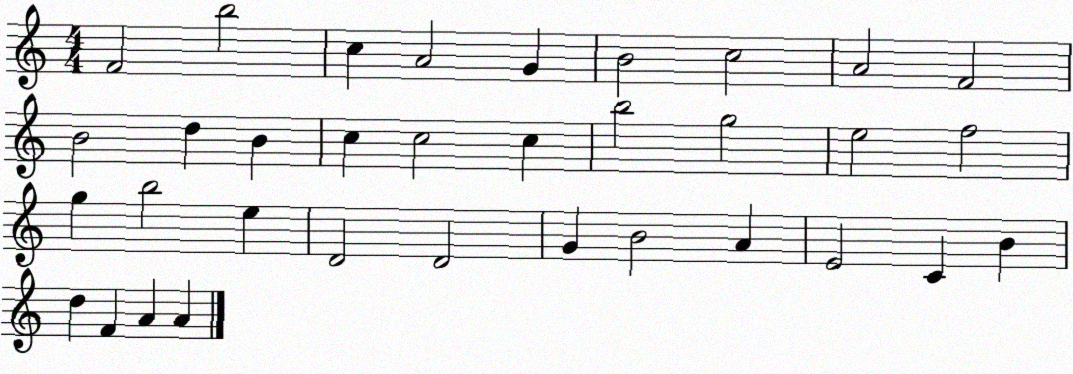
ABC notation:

X:1
T:
M:4/4
L:1/8
K:C
F4 b4 | c2 A4 G2 | B4 c4 | A4 F4 |
B4 d2 B2 | c2 c4 c2 | b4 g4 | e4 f4 |
g2 b4 e2 | D4 D4 | G2 B4 A2 | E4 C2 B2 |
d2 F2 A2 A2 |]